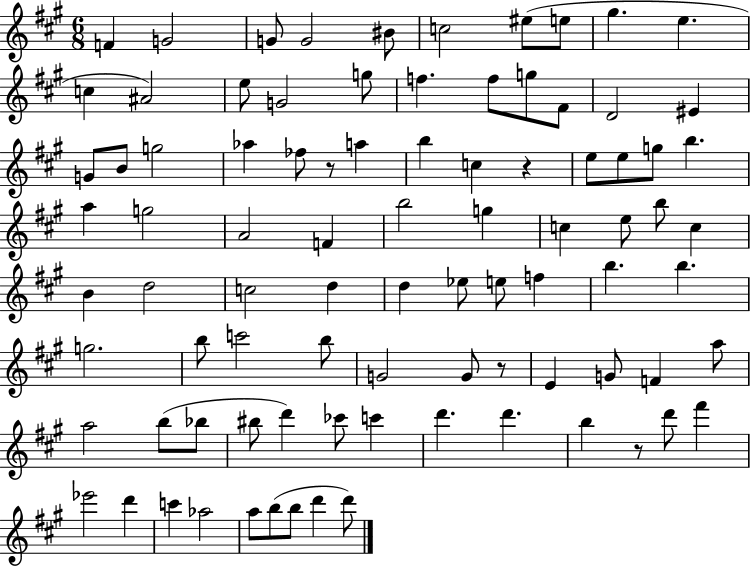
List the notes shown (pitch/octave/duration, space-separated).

F4/q G4/h G4/e G4/h B#4/e C5/h E#5/e E5/e G#5/q. E5/q. C5/q A#4/h E5/e G4/h G5/e F5/q. F5/e G5/e F#4/e D4/h E#4/q G4/e B4/e G5/h Ab5/q Fb5/e R/e A5/q B5/q C5/q R/q E5/e E5/e G5/e B5/q. A5/q G5/h A4/h F4/q B5/h G5/q C5/q E5/e B5/e C5/q B4/q D5/h C5/h D5/q D5/q Eb5/e E5/e F5/q B5/q. B5/q. G5/h. B5/e C6/h B5/e G4/h G4/e R/e E4/q G4/e F4/q A5/e A5/h B5/e Bb5/e B#5/e D6/q Cb6/e C6/q D6/q. D6/q. B5/q R/e D6/e F#6/q Eb6/h D6/q C6/q Ab5/h A5/e B5/e B5/e D6/q D6/e